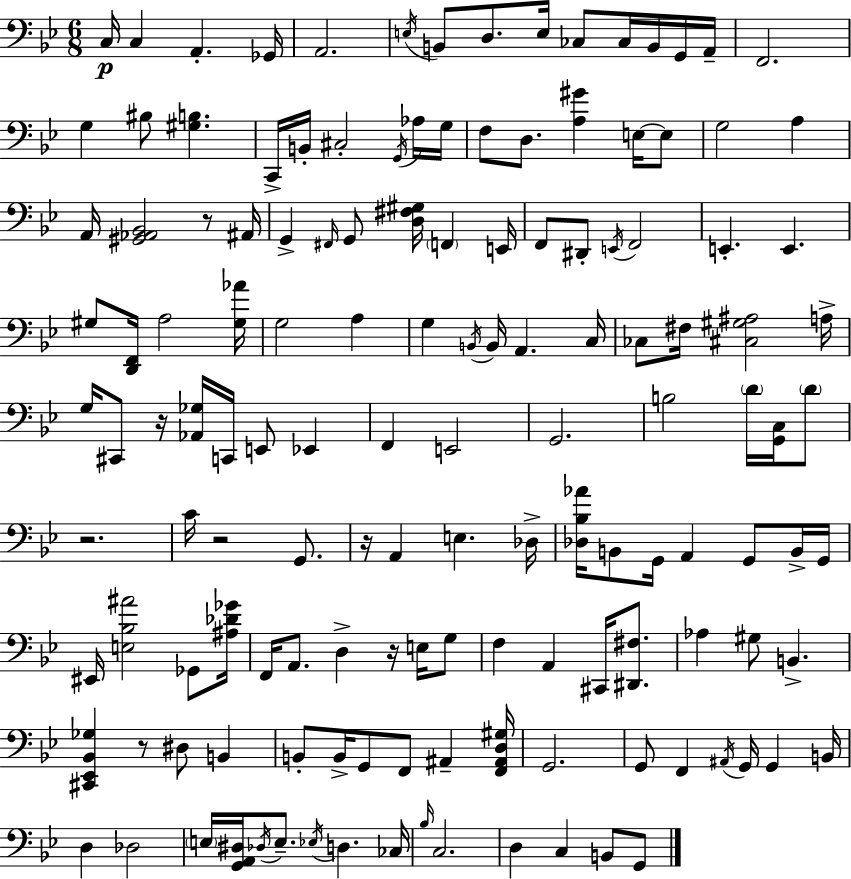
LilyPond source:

{
  \clef bass
  \numericTimeSignature
  \time 6/8
  \key g \minor
  c16\p c4 a,4.-. ges,16 | a,2. | \acciaccatura { e16 } b,8 d8. e16 ces8 ces16 b,16 g,16 a,16-- | f,2. | \break g4 bis8 <gis b>4. | c,16-> b,16-. cis2-. \acciaccatura { g,16 } aes16 g16 | f8 d8. <a gis'>4 e16~ e8 | g2 a4 | \break a,16 <gis, aes, bes,>2 r8 ais,16 | g,4-> \grace { fis,16 } g,8 <d fis gis>16 \parenthesize f,4 e,16 | f,8 dis,8-. \acciaccatura { e,16 } f,2 | e,4.-. e,4. | \break gis8 <d, f,>16 a2 <gis aes'>16 | g2 a4 | g4 \acciaccatura { b,16 } b,16 a,4. c16 | ces8 fis16 <cis gis ais>2 a16-> | \break g16 cis,8 r16 <aes, ges>16 c,16 e,8 ees,4 | f,4 e,2 | g,2. | b2 \parenthesize d'16 <g, c>16 \parenthesize d'8 | \break r2. | c'16 r2 g,8. | r16 a,4 e4. des16-> | <des bes aes'>16 b,8 g,16 a,4 g,8 b,16-> g,16 | \break eis,16 <e bes ais'>2 ges,8 <ais des' ges'>16 | f,16 a,8. d4-> r16 e16 g8 | f4 a,4 cis,16 <dis, fis>8. | aes4 gis8 b,4.-> | \break <cis, ees, bes, ges>4 r8 dis8 b,4 | b,8-. b,16-> g,8 f,8 ais,4-- <f, ais, d gis>16 | g,2. | g,8 f,4 \acciaccatura { ais,16 } g,16 g,4 b,16 | \break d4 des2 | \parenthesize e16 <g, a, dis>16 \acciaccatura { des16 } e8.-- \acciaccatura { ees16 } d4. ces16 | \grace { bes16 } c2. | d4 c4 b,8 g,8 | \break \bar "|."
}